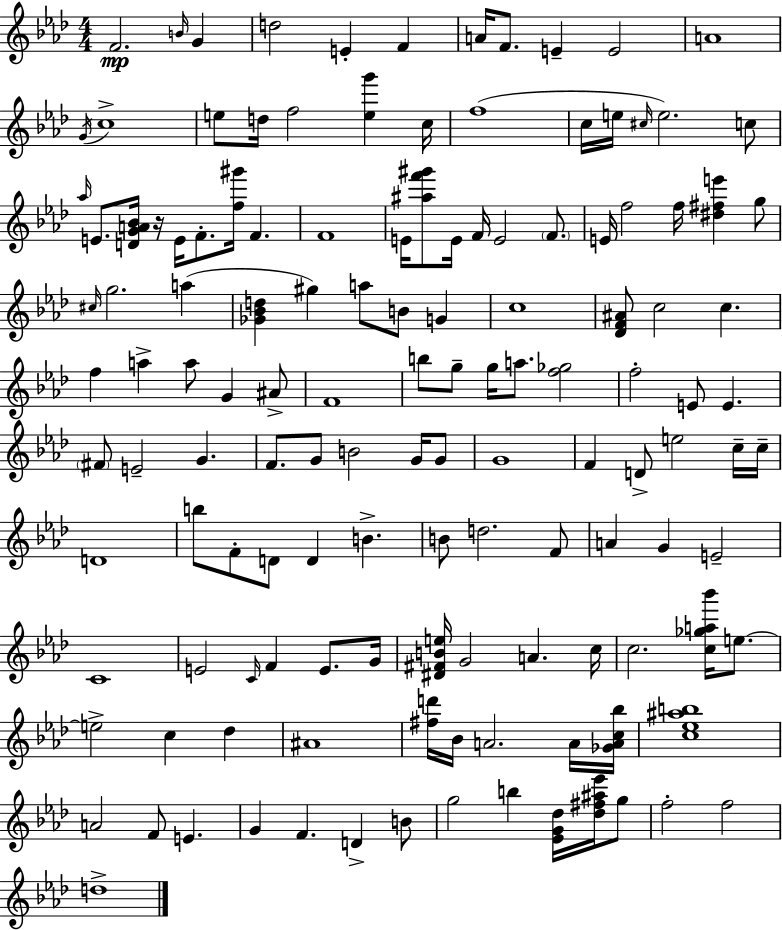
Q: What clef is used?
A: treble